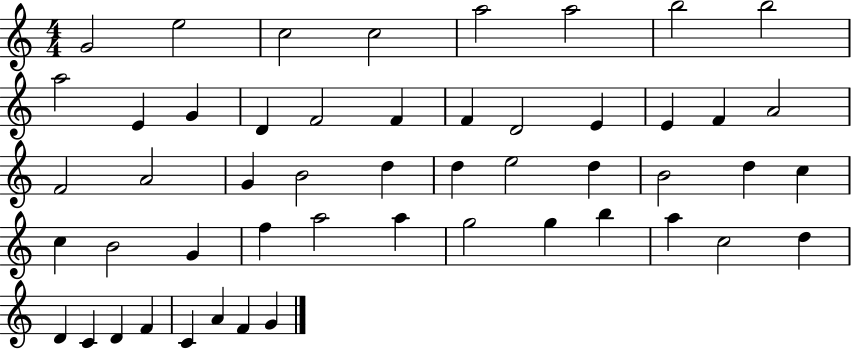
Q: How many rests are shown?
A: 0